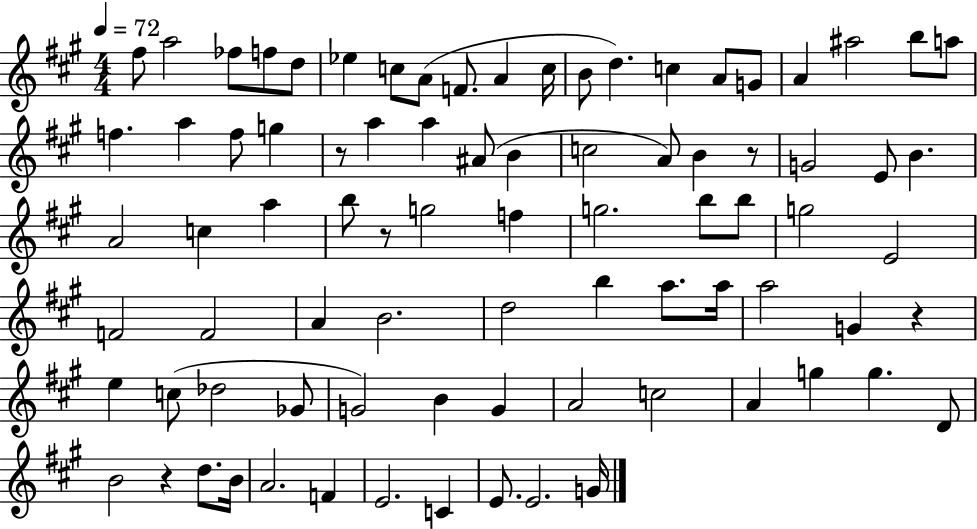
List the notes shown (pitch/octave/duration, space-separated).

F#5/e A5/h Fb5/e F5/e D5/e Eb5/q C5/e A4/e F4/e. A4/q C5/s B4/e D5/q. C5/q A4/e G4/e A4/q A#5/h B5/e A5/e F5/q. A5/q F5/e G5/q R/e A5/q A5/q A#4/e B4/q C5/h A4/e B4/q R/e G4/h E4/e B4/q. A4/h C5/q A5/q B5/e R/e G5/h F5/q G5/h. B5/e B5/e G5/h E4/h F4/h F4/h A4/q B4/h. D5/h B5/q A5/e. A5/s A5/h G4/q R/q E5/q C5/e Db5/h Gb4/e G4/h B4/q G4/q A4/h C5/h A4/q G5/q G5/q. D4/e B4/h R/q D5/e. B4/s A4/h. F4/q E4/h. C4/q E4/e. E4/h. G4/s